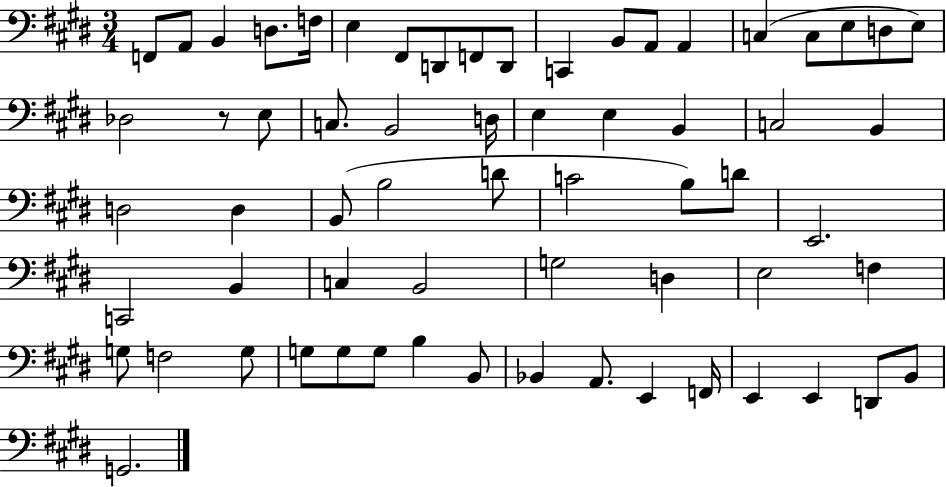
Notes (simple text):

F2/e A2/e B2/q D3/e. F3/s E3/q F#2/e D2/e F2/e D2/e C2/q B2/e A2/e A2/q C3/q C3/e E3/e D3/e E3/e Db3/h R/e E3/e C3/e. B2/h D3/s E3/q E3/q B2/q C3/h B2/q D3/h D3/q B2/e B3/h D4/e C4/h B3/e D4/e E2/h. C2/h B2/q C3/q B2/h G3/h D3/q E3/h F3/q G3/e F3/h G3/e G3/e G3/e G3/e B3/q B2/e Bb2/q A2/e. E2/q F2/s E2/q E2/q D2/e B2/e G2/h.